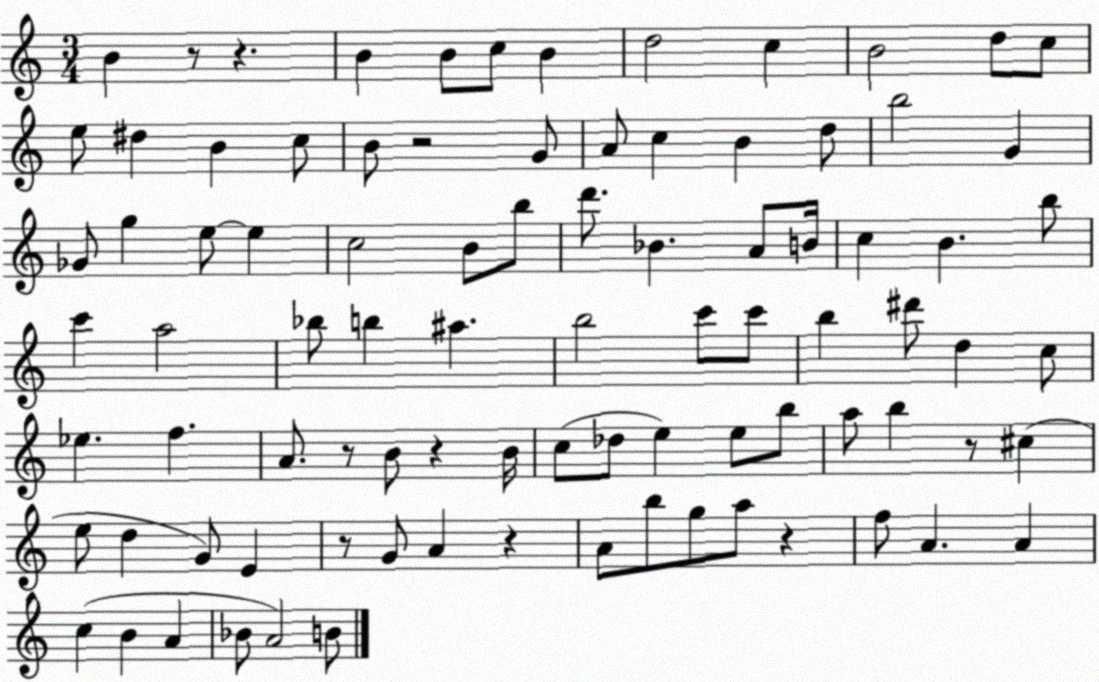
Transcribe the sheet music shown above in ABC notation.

X:1
T:
M:3/4
L:1/8
K:C
B2 z z3 | B2 B c B2 | d4 c2 | B4 d c |
e ^d2 B2 c | B z4 G | A c2 B2 d | b4 G2 |
_G =g2 e- e2 | c4 B b | d'3/2 _B3 A =B/2 | c2 B3 b |
c'2 a4 | _b =b2 ^a3 | b4 c' c' | b2 ^d' =d2 c |
_e3 f3 | A3/2 z B z2 B/2 | (c _d e2) e b | a b2 z (^c2 |
e d2 G) E2 | z G A2 z2 | A b g a z2 | f A3 A2 |
(c2 B2 A2 | _B A4) =B |]